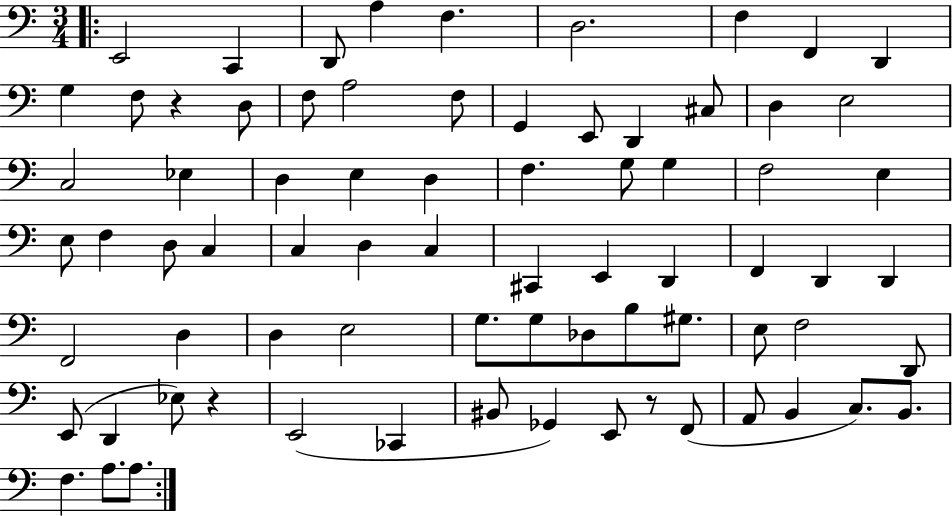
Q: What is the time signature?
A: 3/4